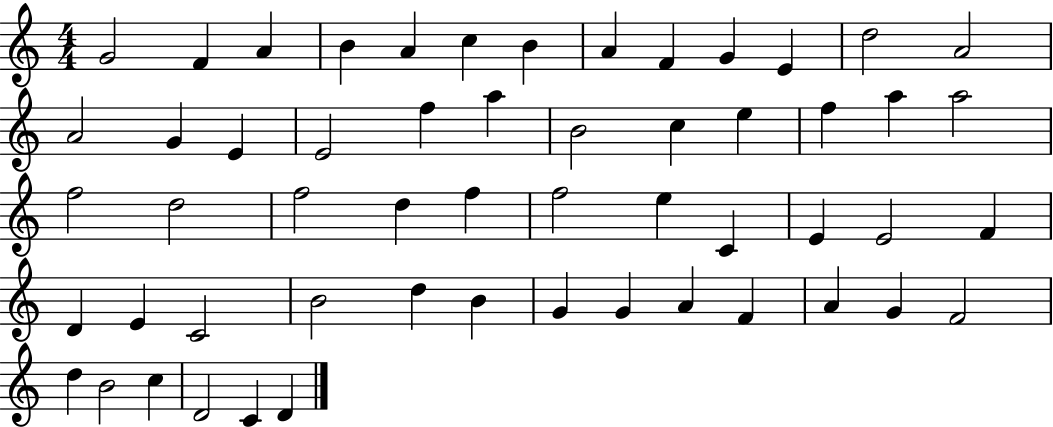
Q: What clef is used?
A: treble